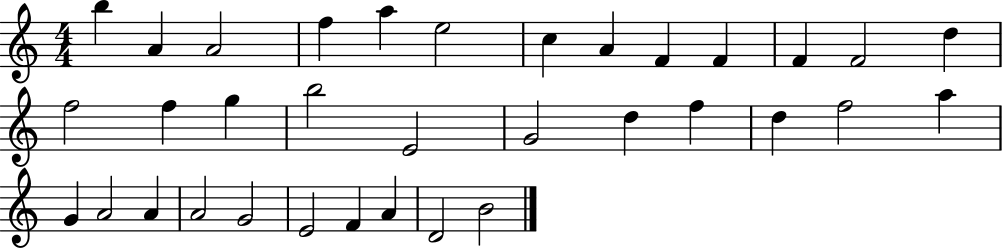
X:1
T:
M:4/4
L:1/8
K:C
b2 A2 A4 | f2 a2 e4 | c2 A2 F2 F2 | F2 F4 d2 |
f4 f2 g2 | b4 E4 | G4 d2 f2 | d2 f4 a2 |
G2 A4 A2 | A4 G4 | E4 F2 A2 | D4 B4 |]